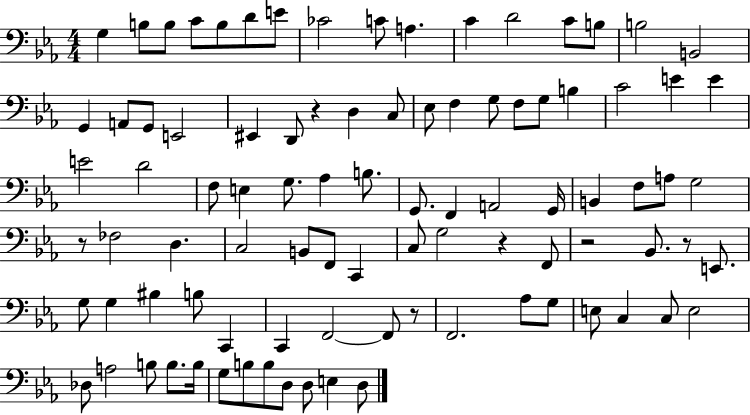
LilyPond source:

{
  \clef bass
  \numericTimeSignature
  \time 4/4
  \key ees \major
  g4 b8 b8 c'8 b8 d'8 e'8 | ces'2 c'8 a4. | c'4 d'2 c'8 b8 | b2 b,2 | \break g,4 a,8 g,8 e,2 | eis,4 d,8 r4 d4 c8 | ees8 f4 g8 f8 g8 b4 | c'2 e'4 e'4 | \break e'2 d'2 | f8 e4 g8. aes4 b8. | g,8. f,4 a,2 g,16 | b,4 f8 a8 g2 | \break r8 fes2 d4. | c2 b,8 f,8 c,4 | c8 g2 r4 f,8 | r2 bes,8. r8 e,8. | \break g8 g4 bis4 b8 c,4 | c,4 f,2~ f,8 r8 | f,2. aes8 g8 | e8 c4 c8 e2 | \break des8 a2 b8 b8. b16 | g8 b8 b8 d8 d8 e4 d8 | \bar "|."
}